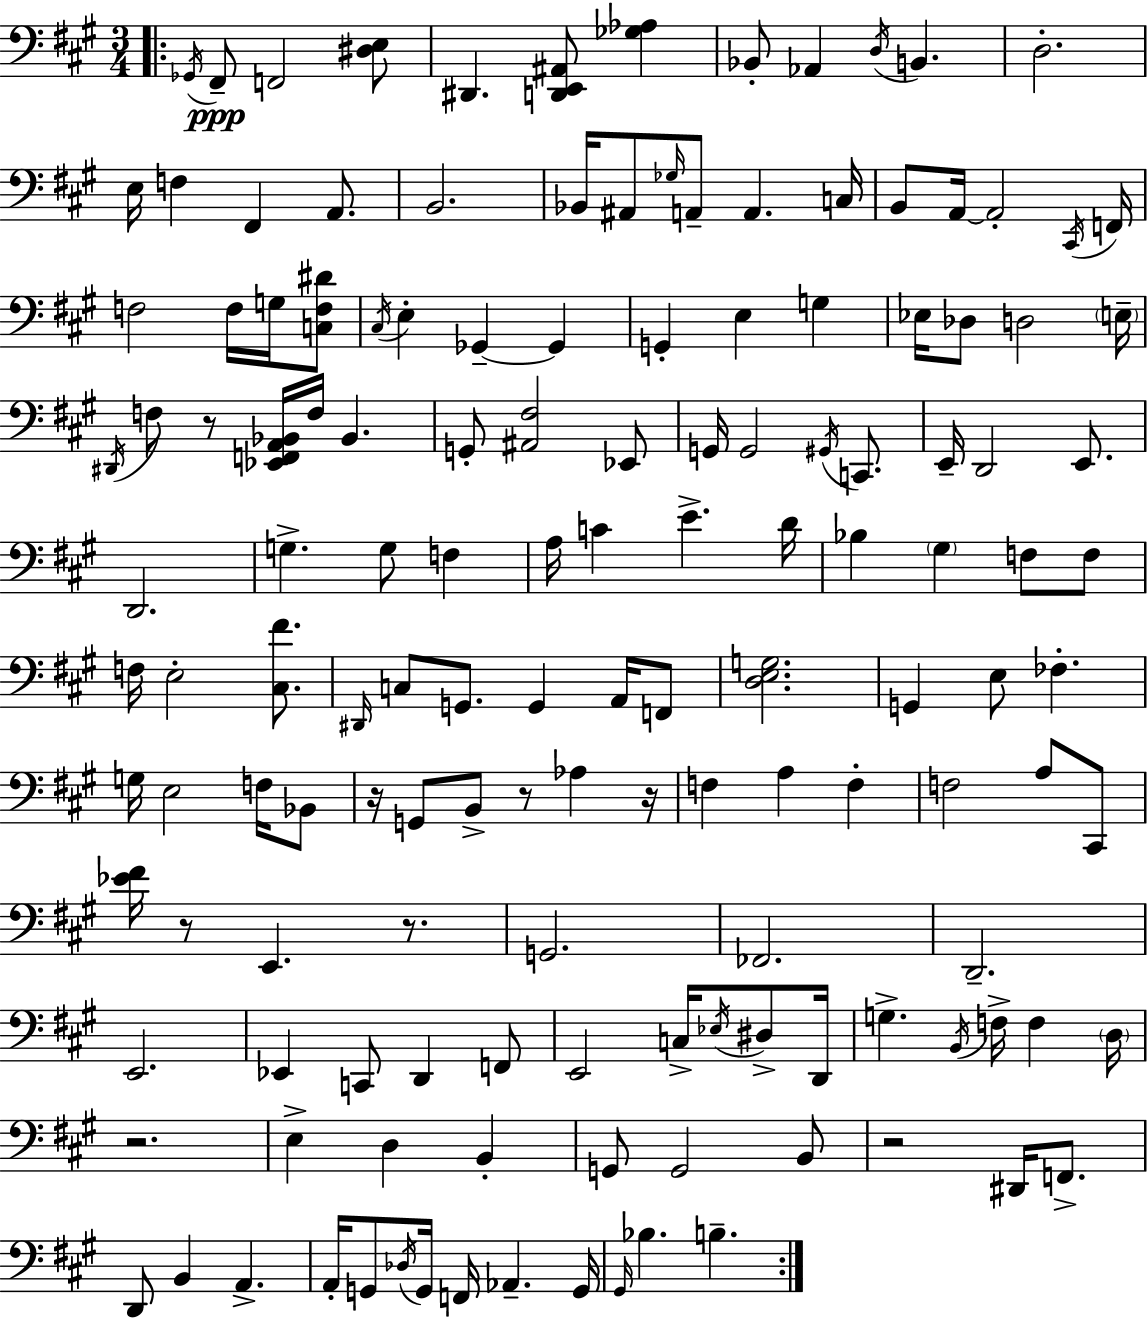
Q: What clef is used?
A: bass